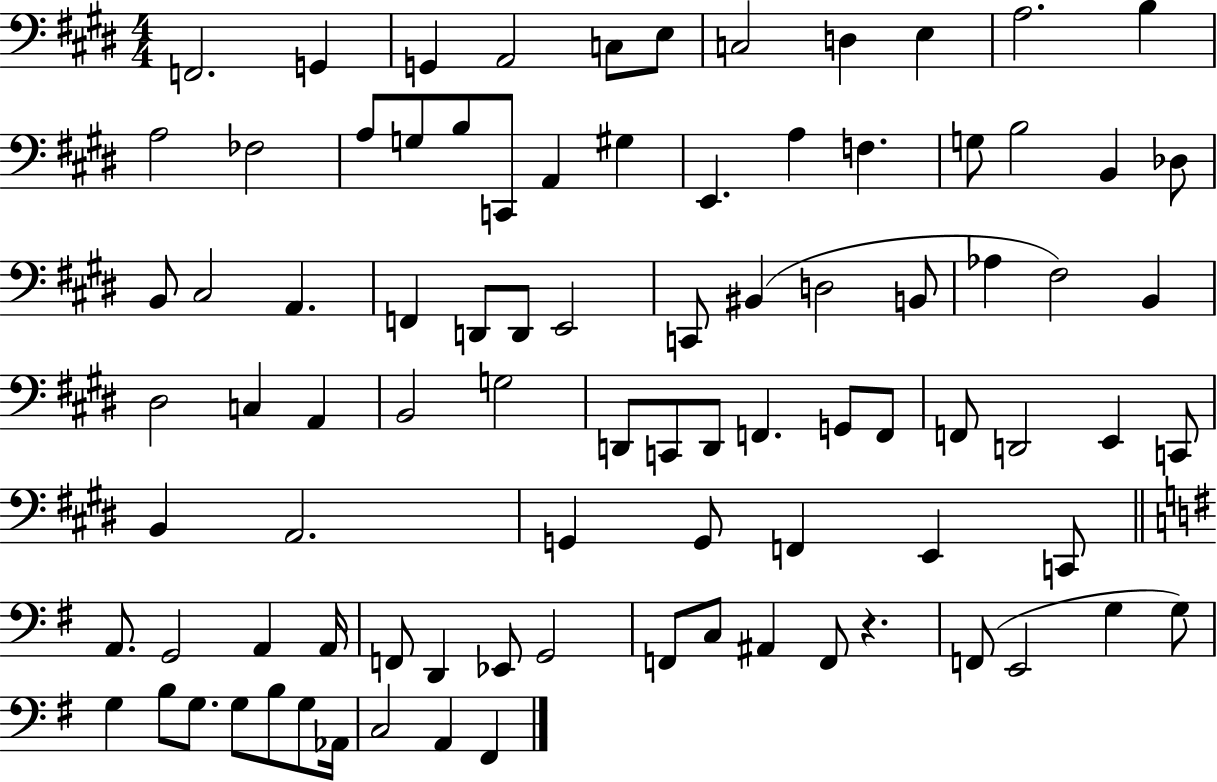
F2/h. G2/q G2/q A2/h C3/e E3/e C3/h D3/q E3/q A3/h. B3/q A3/h Fb3/h A3/e G3/e B3/e C2/e A2/q G#3/q E2/q. A3/q F3/q. G3/e B3/h B2/q Db3/e B2/e C#3/h A2/q. F2/q D2/e D2/e E2/h C2/e B#2/q D3/h B2/e Ab3/q F#3/h B2/q D#3/h C3/q A2/q B2/h G3/h D2/e C2/e D2/e F2/q. G2/e F2/e F2/e D2/h E2/q C2/e B2/q A2/h. G2/q G2/e F2/q E2/q C2/e A2/e. G2/h A2/q A2/s F2/e D2/q Eb2/e G2/h F2/e C3/e A#2/q F2/e R/q. F2/e E2/h G3/q G3/e G3/q B3/e G3/e. G3/e B3/e G3/e Ab2/s C3/h A2/q F#2/q